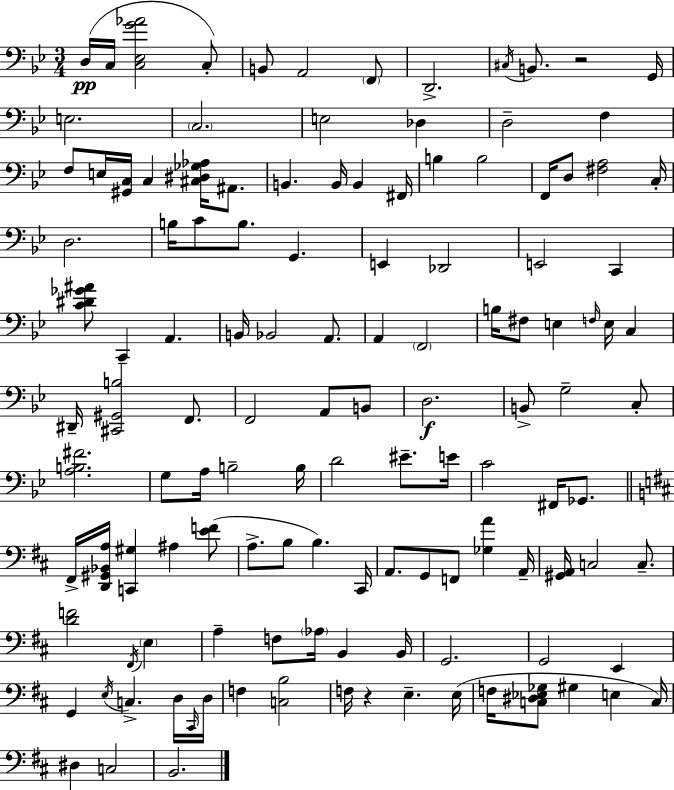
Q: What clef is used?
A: bass